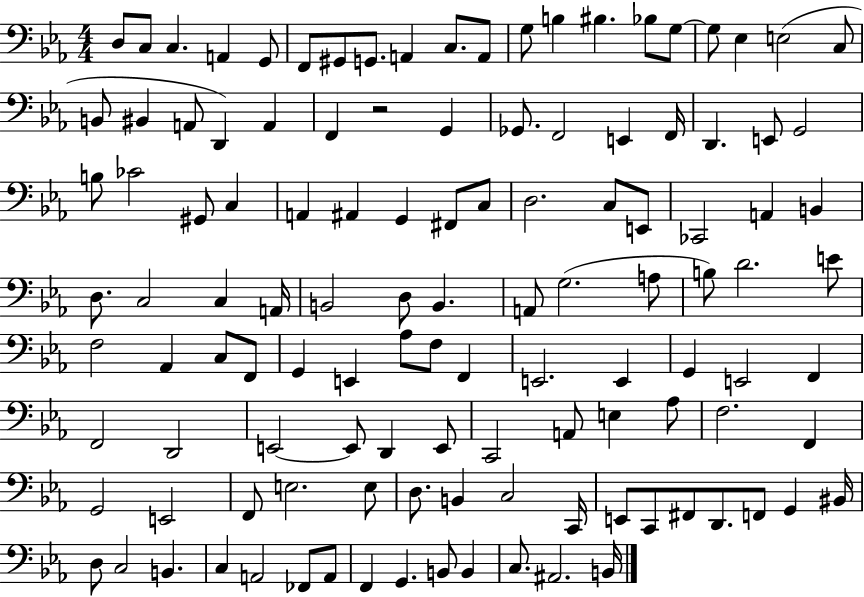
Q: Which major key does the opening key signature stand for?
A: Eb major